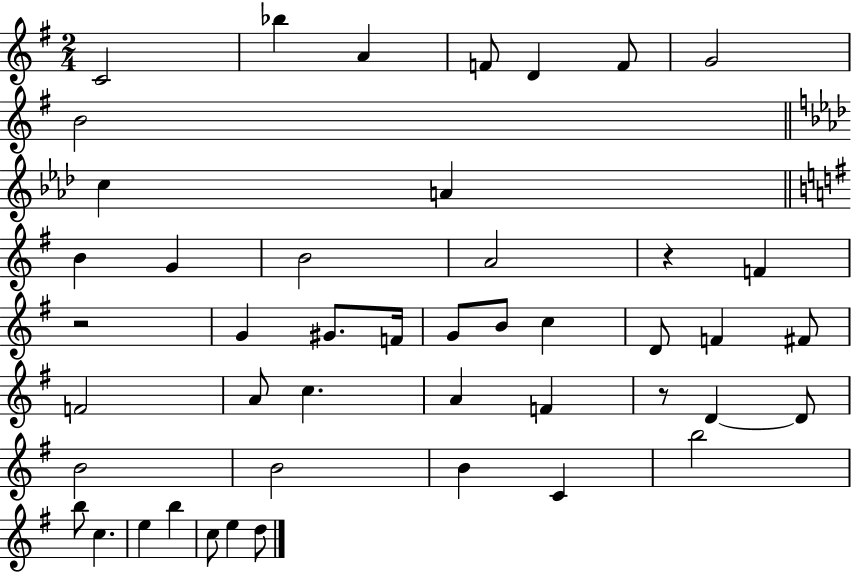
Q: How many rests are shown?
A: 3